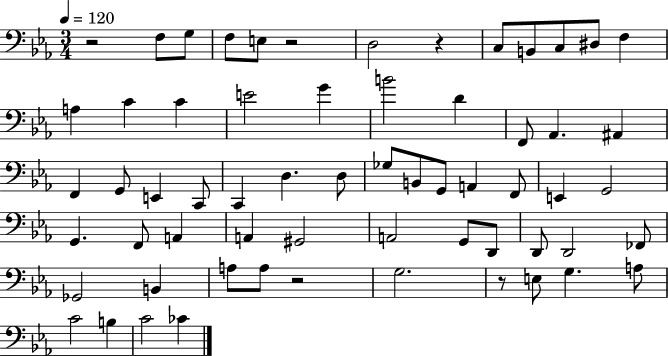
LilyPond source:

{
  \clef bass
  \numericTimeSignature
  \time 3/4
  \key ees \major
  \tempo 4 = 120
  r2 f8 g8 | f8 e8 r2 | d2 r4 | c8 b,8 c8 dis8 f4 | \break a4 c'4 c'4 | e'2 g'4 | b'2 d'4 | f,8 aes,4. ais,4 | \break f,4 g,8 e,4 c,8 | c,4 d4. d8 | ges8 b,8 g,8 a,4 f,8 | e,4 g,2 | \break g,4. f,8 a,4 | a,4 gis,2 | a,2 g,8 d,8 | d,8 d,2 fes,8 | \break ges,2 b,4 | a8 a8 r2 | g2. | r8 e8 g4. a8 | \break c'2 b4 | c'2 ces'4 | \bar "|."
}